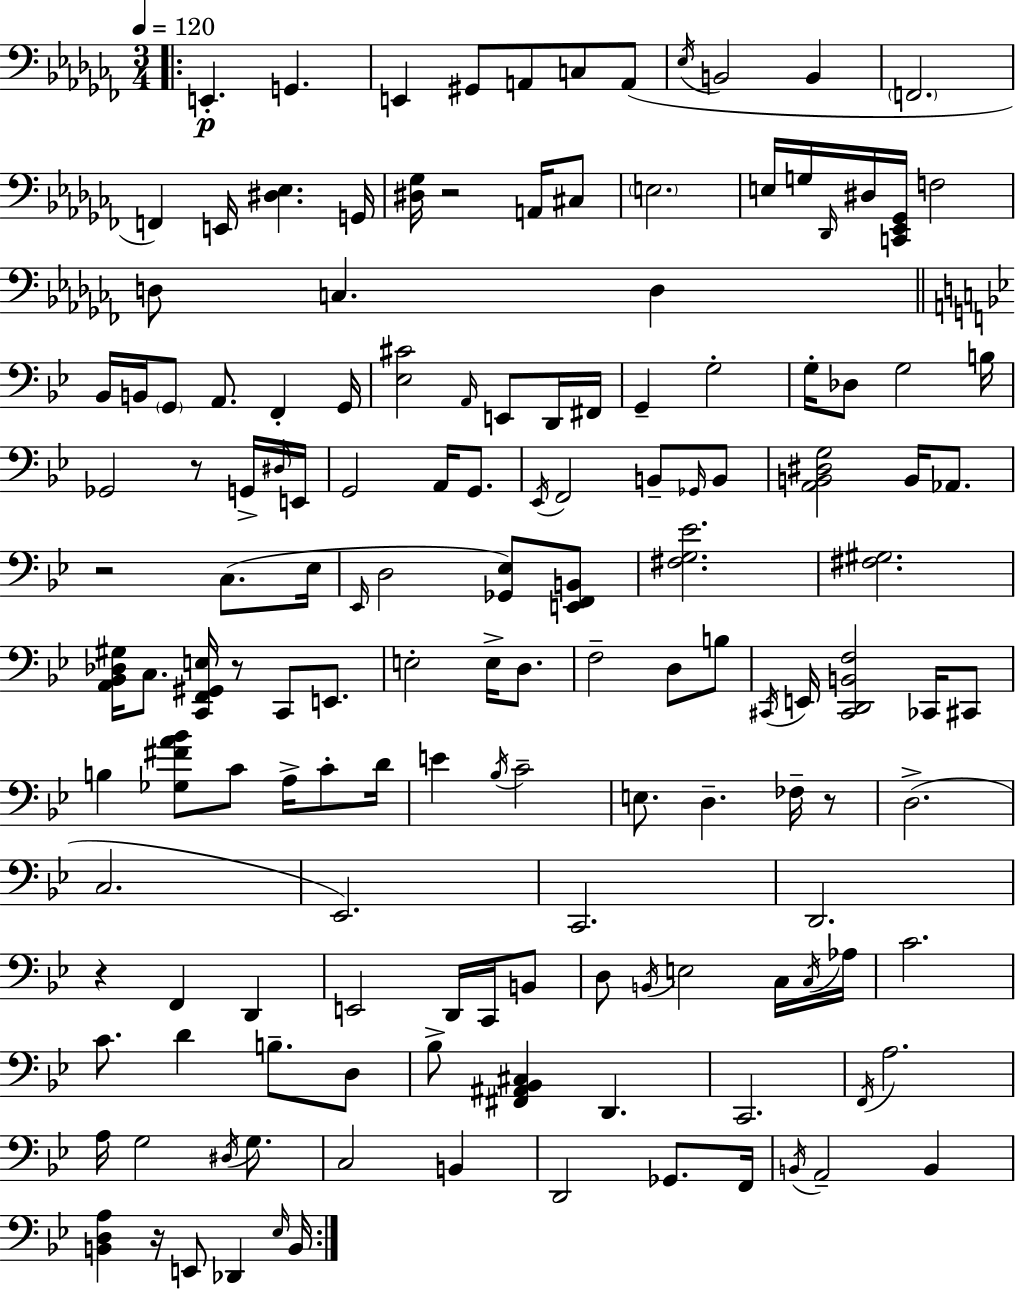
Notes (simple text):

E2/q. G2/q. E2/q G#2/e A2/e C3/e A2/e {Eb3/s} B2/h B2/q F2/h. F2/q E2/s [D#3,Eb3]/q. G2/s [D#3,Gb3]/s R/h A2/s C#3/e E3/h. E3/s G3/s {Db2/s} D#3/s [C2,Eb2,Gb2]/s F3/h D3/e C3/q. D3/q Bb2/s B2/s G2/e A2/e. F2/q G2/s [Eb3,C#4]/h {A2/s} E2/e D2/s F#2/s G2/q G3/h G3/s Db3/e G3/h B3/s Gb2/h R/e G2/s {D#3/s} E2/s G2/h A2/s G2/e. {Eb2/s} F2/h B2/e {Gb2/s} B2/e [A2,B2,D#3,G3]/h B2/s Ab2/e. R/h C3/e. Eb3/s {Eb2/s} D3/h [Gb2,Eb3]/e [E2,F2,B2]/e [F#3,G3,Eb4]/h. [F#3,G#3]/h. [A2,Bb2,Db3,G#3]/s C3/e. [C2,F2,G#2,E3]/s R/e C2/e E2/e. E3/h E3/s D3/e. F3/h D3/e B3/e {C#2/s} E2/s [C#2,D2,B2,F3]/h Cb2/s C#2/e B3/q [Gb3,F#4,A4,Bb4]/e C4/e A3/s C4/e D4/s E4/q {Bb3/s} C4/h E3/e. D3/q. Fb3/s R/e D3/h. C3/h. Eb2/h. C2/h. D2/h. R/q F2/q D2/q E2/h D2/s C2/s B2/e D3/e {B2/s} E3/h C3/s {C3/s} Ab3/s C4/h. C4/e. D4/q B3/e. D3/e Bb3/e [F#2,A#2,Bb2,C#3]/q D2/q. C2/h. {F2/s} A3/h. A3/s G3/h {D#3/s} G3/e. C3/h B2/q D2/h Gb2/e. F2/s {B2/s} A2/h B2/q [B2,D3,A3]/q R/s E2/e Db2/q {Eb3/s} B2/s